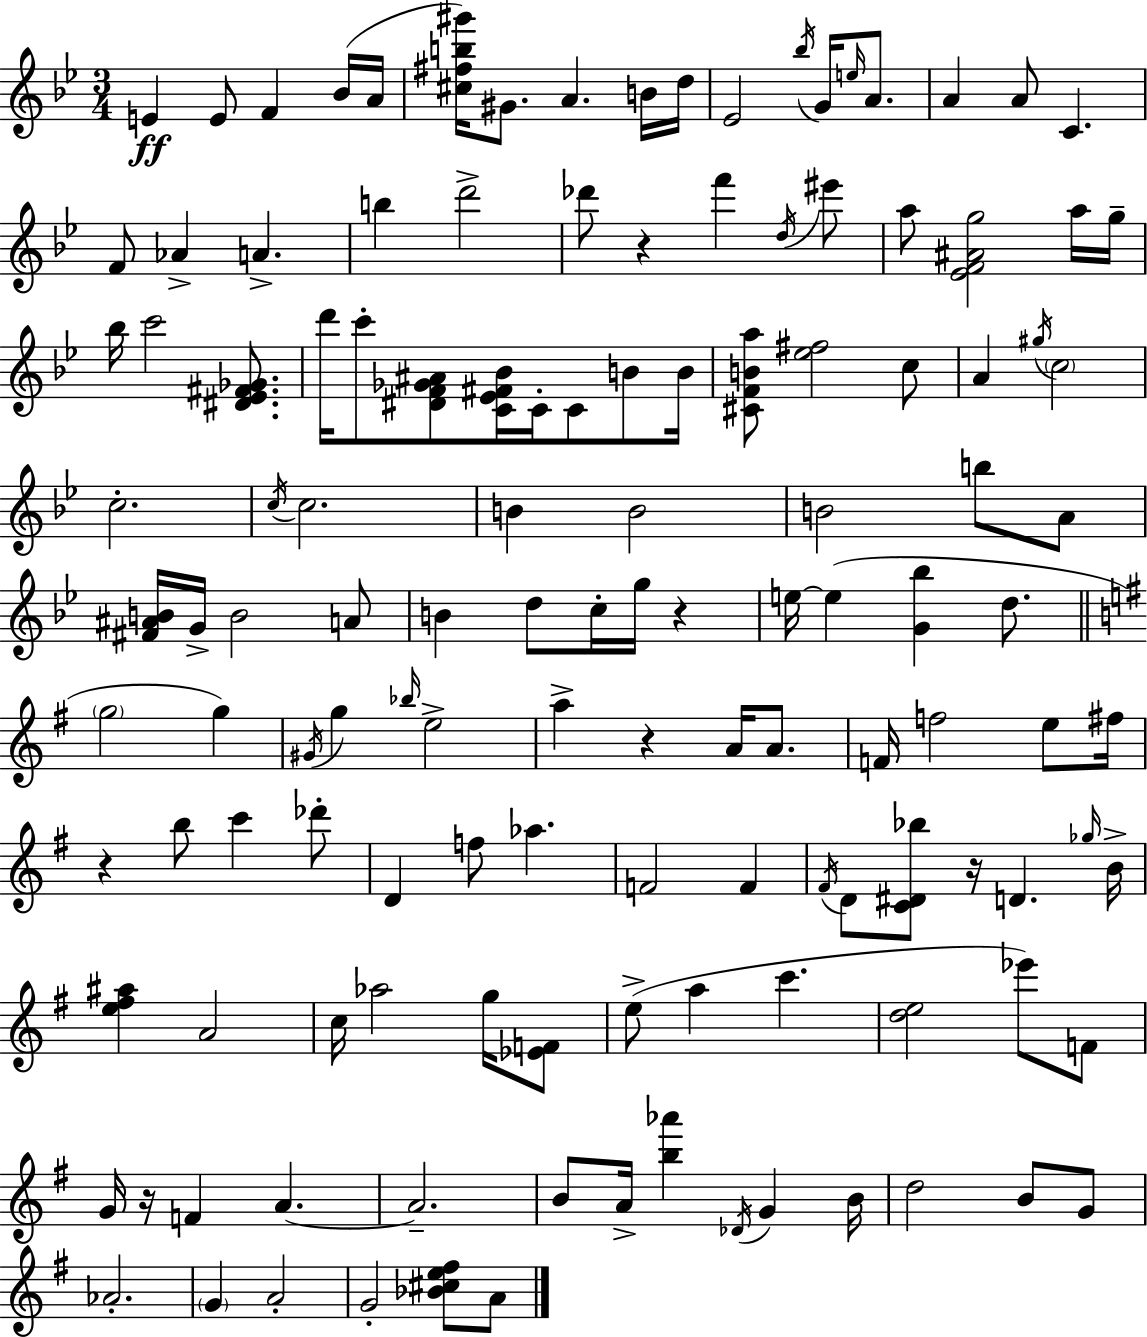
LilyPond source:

{
  \clef treble
  \numericTimeSignature
  \time 3/4
  \key g \minor
  e'4\ff e'8 f'4 bes'16( a'16 | <cis'' fis'' b'' gis'''>16) gis'8. a'4. b'16 d''16 | ees'2 \acciaccatura { bes''16 } g'16 \grace { e''16 } a'8. | a'4 a'8 c'4. | \break f'8 aes'4-> a'4.-> | b''4 d'''2-> | des'''8 r4 f'''4 \acciaccatura { d''16 } eis'''8 | a''8 <ees' f' ais' g''>2 a''16 g''16-- | \break bes''16 c'''2 <dis' ees' fis' ges'>8. | d'''16 c'''8-. <dis' f' ges' ais'>8 <c' ees' fis' bes'>16 c'16-. c'8 b'8 b'16 | <cis' f' b' a''>8 <ees'' fis''>2 c''8 | a'4 \acciaccatura { gis''16 } \parenthesize c''2 | \break c''2.-. | \acciaccatura { c''16 } c''2. | b'4 b'2 | b'2 b''8 a'8 | \break <fis' ais' b'>16 g'16-> b'2 a'8 | b'4 d''8 c''16-. g''16 r4 | e''16~ e''4( <g' bes''>4 d''8. | \bar "||" \break \key e \minor \parenthesize g''2 g''4) | \acciaccatura { gis'16 } g''4 \grace { bes''16 } e''2-> | a''4-> r4 a'16 a'8. | f'16 f''2 e''8 fis''16 | \break r4 b''8 c'''4 des'''8-. | d'4 f''8 aes''4. | f'2 f'4 | \acciaccatura { fis'16 } d'8 <c' dis' bes''>8 r16 d'4. \grace { ges''16 } b'16-> | \break <e'' fis'' ais''>4 a'2 | c''16 aes''2 g''16 <ees' f'>8 | e''8->( a''4 c'''4. | <d'' e''>2 ees'''8) f'8 | \break g'16 r16 f'4 a'4.~ | a'2.-- | b'8 a'16-> <b'' aes'''>4 \acciaccatura { des'16 } g'4 b'16 | d''2 b'8 g'8 | \break aes'2.-. | \parenthesize g'4 a'2-. | g'2-. <bes' cis'' e'' fis''>8 a'8 | \bar "|."
}